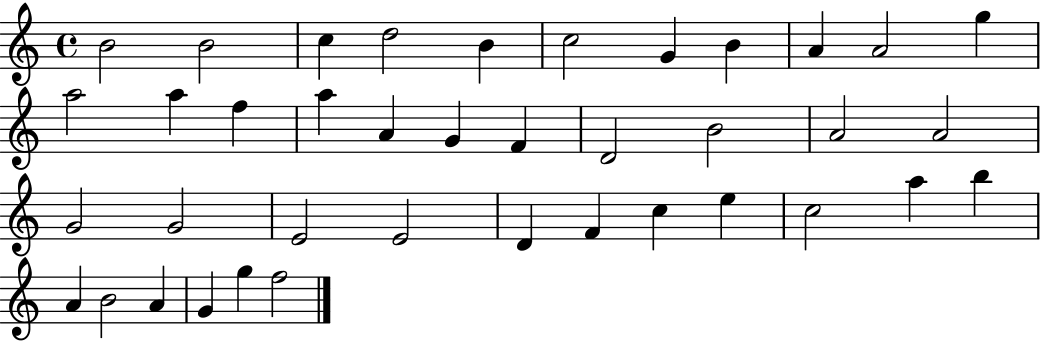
{
  \clef treble
  \time 4/4
  \defaultTimeSignature
  \key c \major
  b'2 b'2 | c''4 d''2 b'4 | c''2 g'4 b'4 | a'4 a'2 g''4 | \break a''2 a''4 f''4 | a''4 a'4 g'4 f'4 | d'2 b'2 | a'2 a'2 | \break g'2 g'2 | e'2 e'2 | d'4 f'4 c''4 e''4 | c''2 a''4 b''4 | \break a'4 b'2 a'4 | g'4 g''4 f''2 | \bar "|."
}